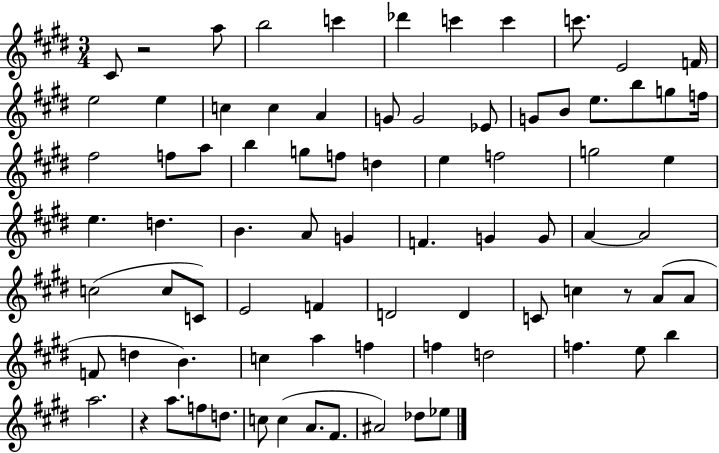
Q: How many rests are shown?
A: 3